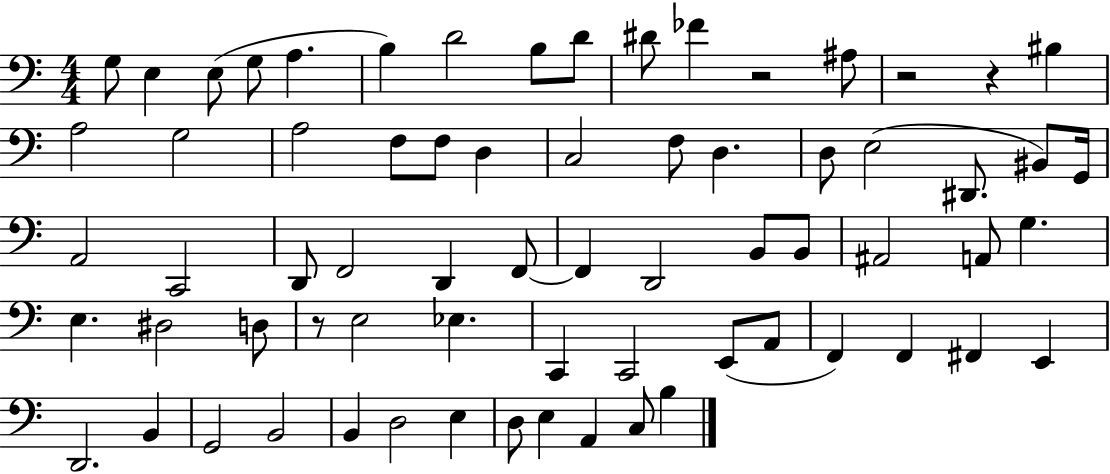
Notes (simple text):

G3/e E3/q E3/e G3/e A3/q. B3/q D4/h B3/e D4/e D#4/e Fb4/q R/h A#3/e R/h R/q B#3/q A3/h G3/h A3/h F3/e F3/e D3/q C3/h F3/e D3/q. D3/e E3/h D#2/e. B#2/e G2/s A2/h C2/h D2/e F2/h D2/q F2/e F2/q D2/h B2/e B2/e A#2/h A2/e G3/q. E3/q. D#3/h D3/e R/e E3/h Eb3/q. C2/q C2/h E2/e A2/e F2/q F2/q F#2/q E2/q D2/h. B2/q G2/h B2/h B2/q D3/h E3/q D3/e E3/q A2/q C3/e B3/q